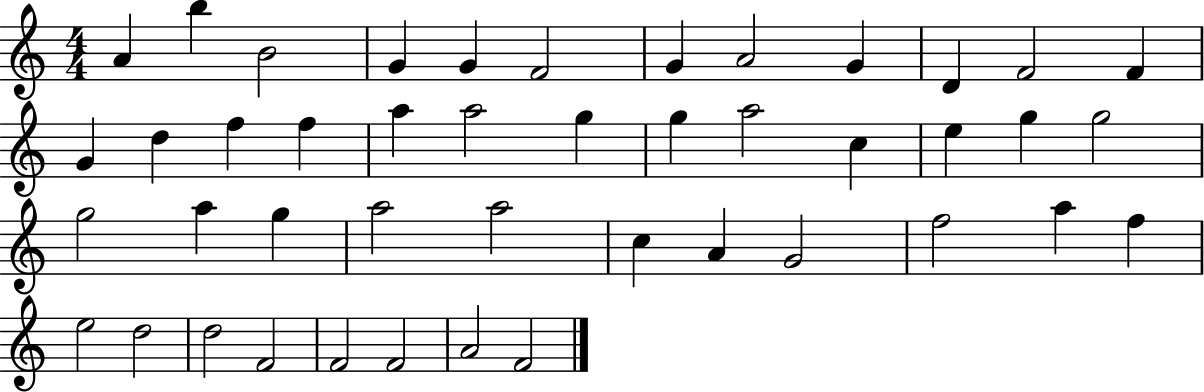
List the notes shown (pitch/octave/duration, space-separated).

A4/q B5/q B4/h G4/q G4/q F4/h G4/q A4/h G4/q D4/q F4/h F4/q G4/q D5/q F5/q F5/q A5/q A5/h G5/q G5/q A5/h C5/q E5/q G5/q G5/h G5/h A5/q G5/q A5/h A5/h C5/q A4/q G4/h F5/h A5/q F5/q E5/h D5/h D5/h F4/h F4/h F4/h A4/h F4/h